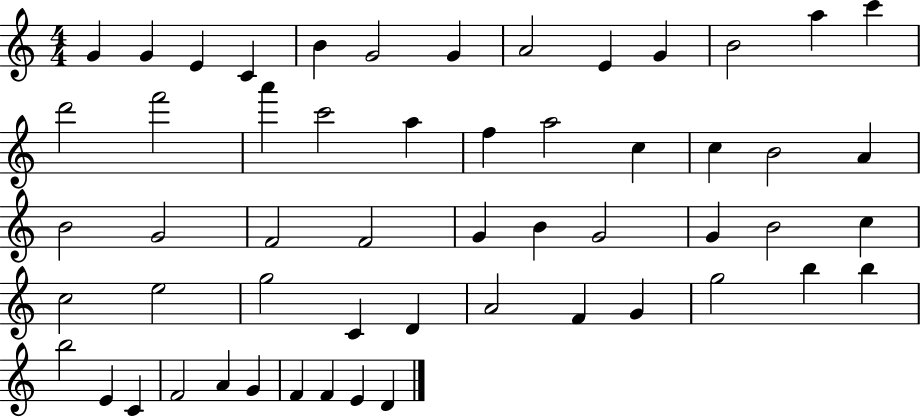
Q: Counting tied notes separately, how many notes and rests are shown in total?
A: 55